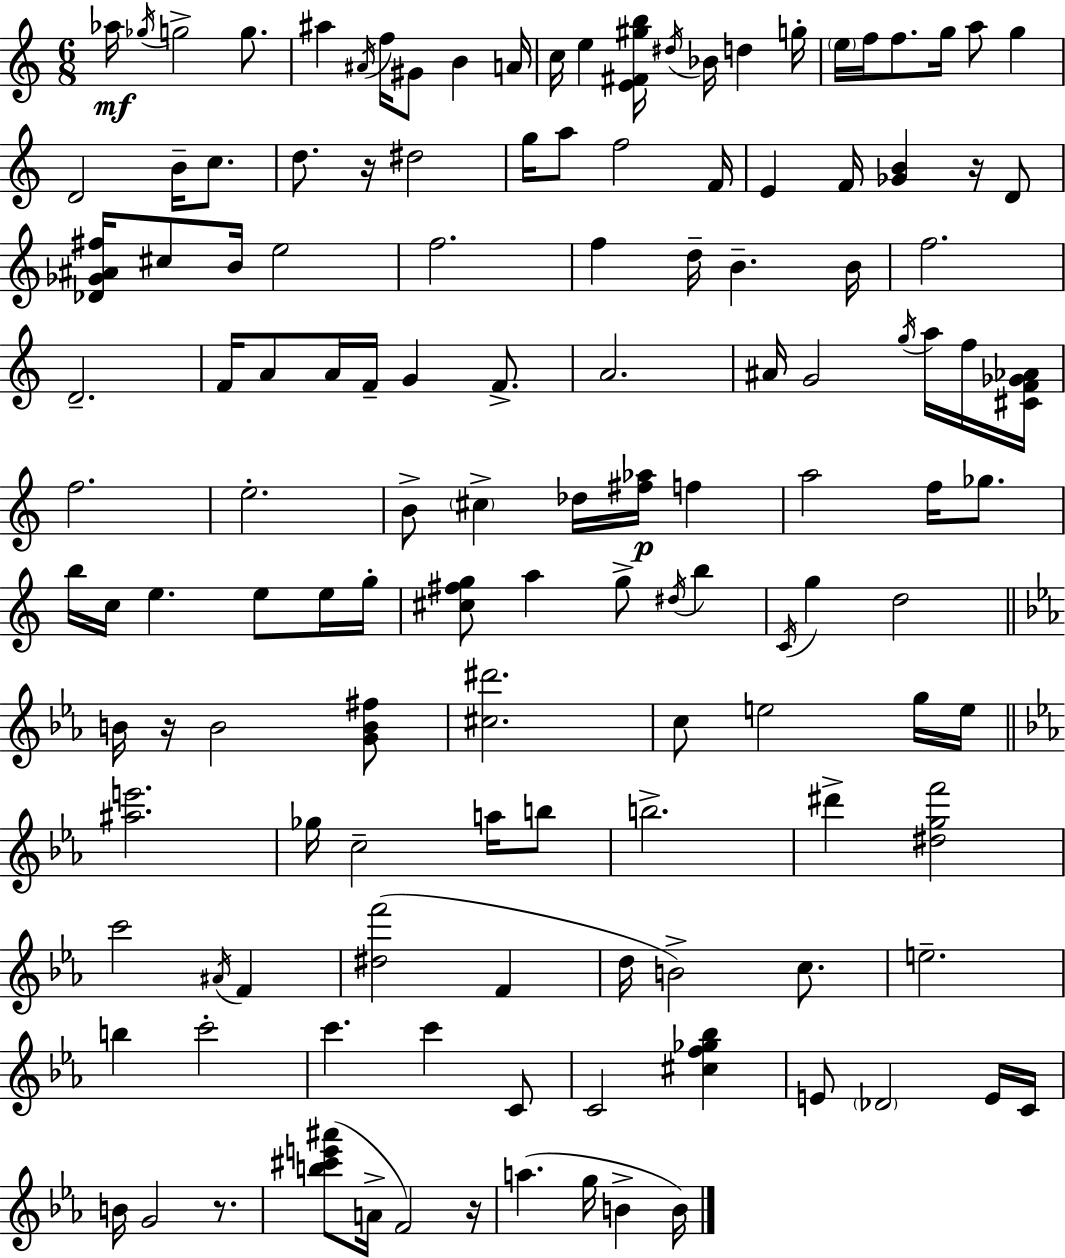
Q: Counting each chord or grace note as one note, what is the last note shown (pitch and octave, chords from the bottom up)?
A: B4